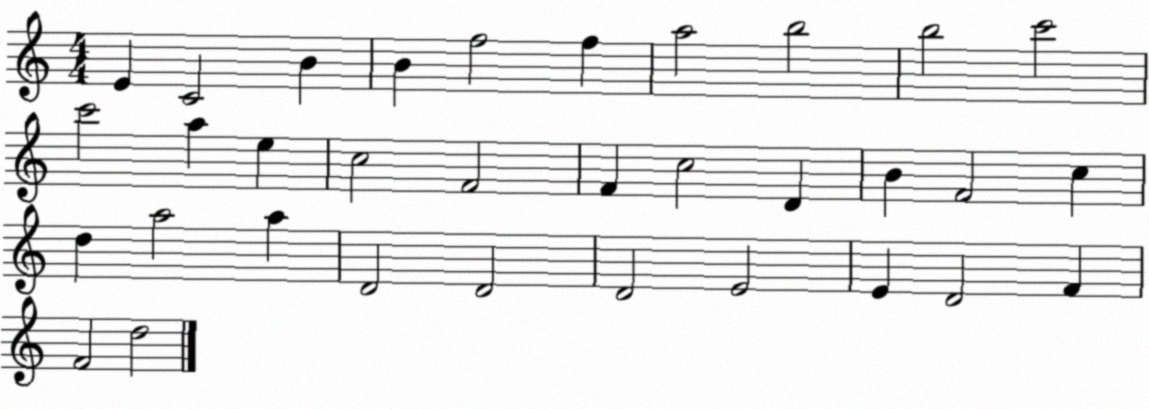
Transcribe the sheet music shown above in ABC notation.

X:1
T:
M:4/4
L:1/8
K:C
E2 C4 B2 | B2 f4 f2 | a4 b4 | b4 c'4 |
c'4 a2 e2 | c4 F4 | F2 c4 D2 | B2 F4 c2 |
d2 a4 a2 | D4 D4 | D4 E4 | E2 D4 F2 |
F4 d4 |]